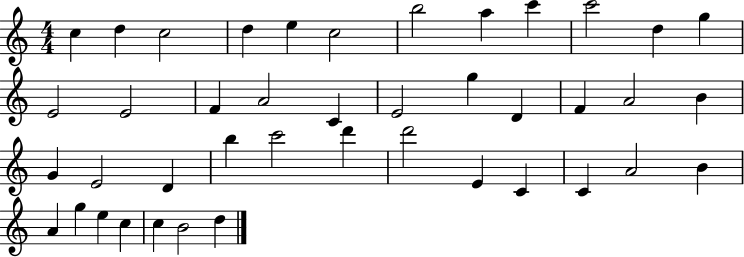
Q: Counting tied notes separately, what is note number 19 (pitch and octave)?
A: G5